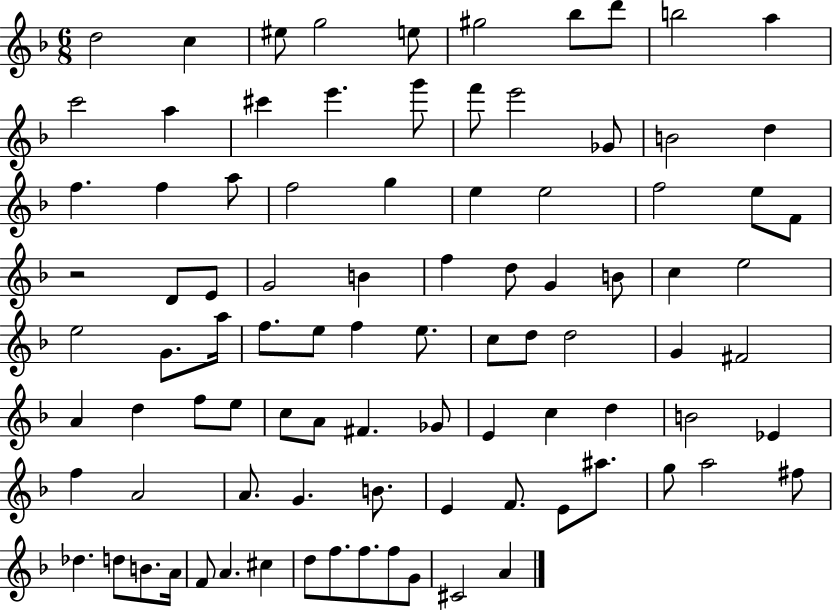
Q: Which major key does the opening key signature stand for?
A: F major